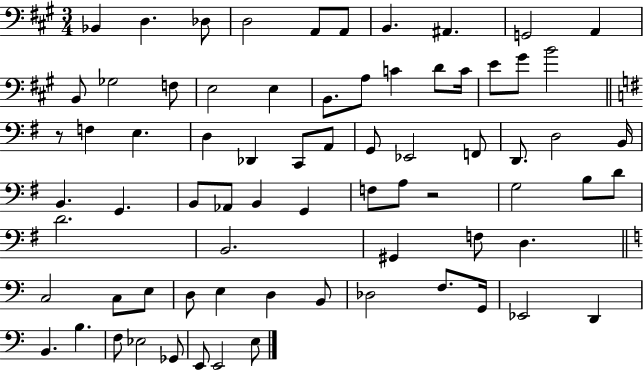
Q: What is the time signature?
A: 3/4